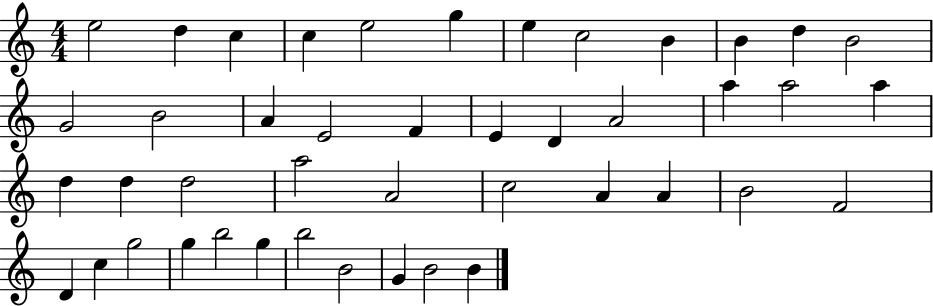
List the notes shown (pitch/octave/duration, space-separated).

E5/h D5/q C5/q C5/q E5/h G5/q E5/q C5/h B4/q B4/q D5/q B4/h G4/h B4/h A4/q E4/h F4/q E4/q D4/q A4/h A5/q A5/h A5/q D5/q D5/q D5/h A5/h A4/h C5/h A4/q A4/q B4/h F4/h D4/q C5/q G5/h G5/q B5/h G5/q B5/h B4/h G4/q B4/h B4/q